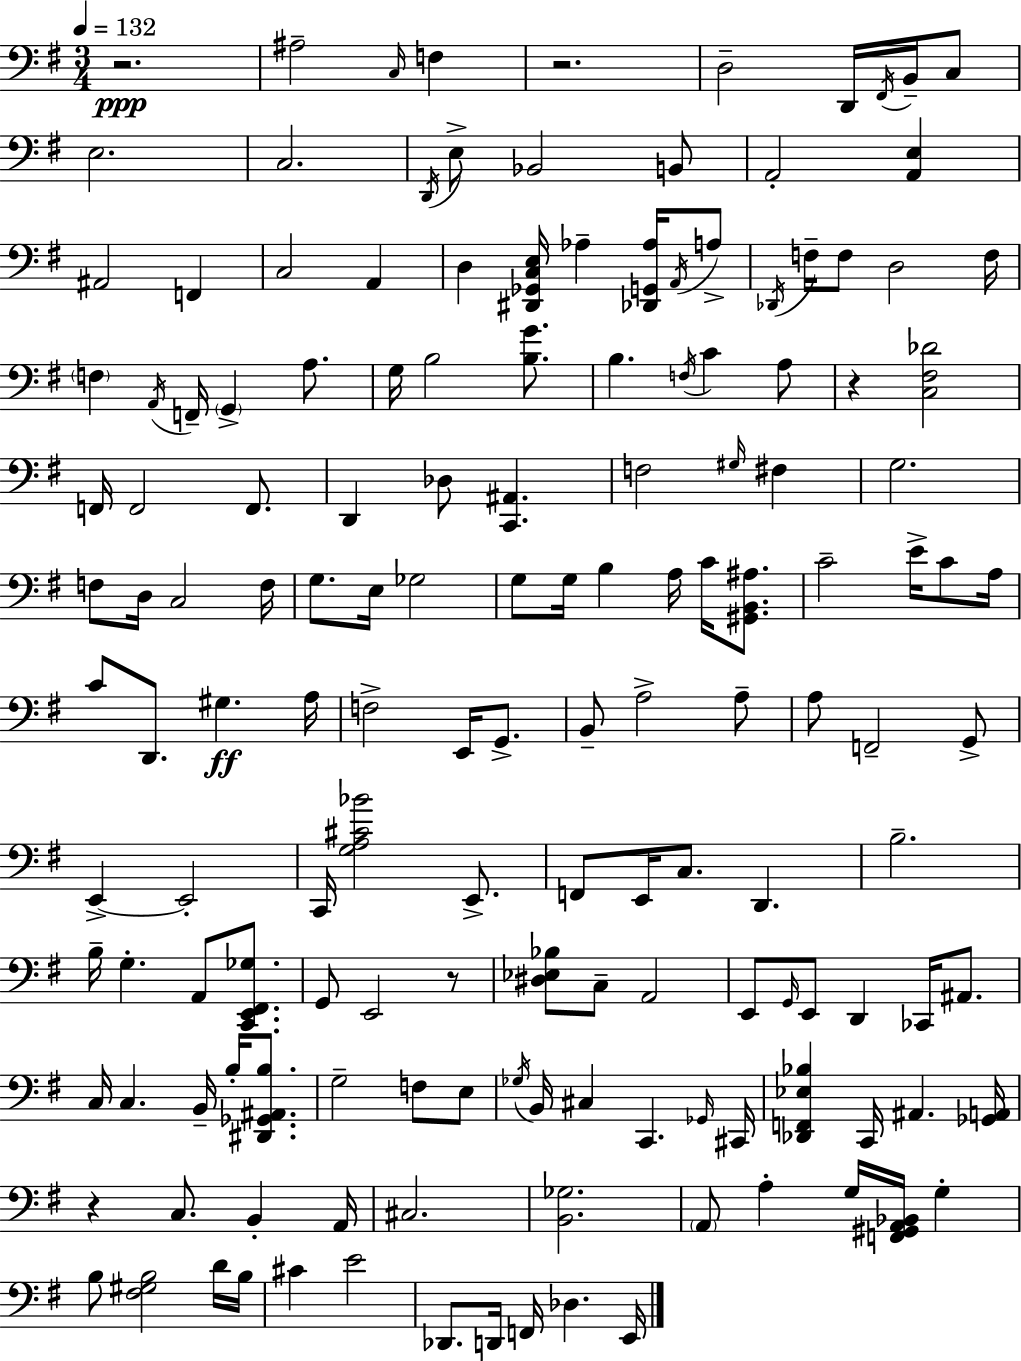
R/h. A#3/h {C3/s} F3/q R/h. D3/h D2/s {F#2/s} B2/s C3/e E3/h. C3/h. {D2/s} E3/e Bb2/h B2/e A2/h [A2,E3]/q A#2/h F2/q C3/h A2/q D3/q [D#2,Gb2,C3,E3]/s Ab3/q [Db2,G2,Ab3]/s {A2/s} A3/e {Db2/s} F3/s F3/e D3/h F3/s F3/q {A2/s} F2/s G2/q A3/e. G3/s B3/h [B3,G4]/e. B3/q. {F3/s} C4/q A3/e R/q [C3,F#3,Db4]/h F2/s F2/h F2/e. D2/q Db3/e [C2,A#2]/q. F3/h {G#3/s} F#3/q G3/h. F3/e D3/s C3/h F3/s G3/e. E3/s Gb3/h G3/e G3/s B3/q A3/s C4/s [G#2,B2,A#3]/e. C4/h E4/s C4/e A3/s C4/e D2/e. G#3/q. A3/s F3/h E2/s G2/e. B2/e A3/h A3/e A3/e F2/h G2/e E2/q E2/h C2/s [G3,A3,C#4,Bb4]/h E2/e. F2/e E2/s C3/e. D2/q. B3/h. B3/s G3/q. A2/e [C2,E2,F#2,Gb3]/e. G2/e E2/h R/e [D#3,Eb3,Bb3]/e C3/e A2/h E2/e {G2/s} E2/e D2/q Cb2/s A#2/e. C3/s C3/q. B2/s B3/s [D#2,Gb2,A#2,B3]/e. G3/h F3/e E3/e {Gb3/s} B2/s C#3/q C2/q. {Gb2/s} C#2/s [Db2,F2,Eb3,Bb3]/q C2/s A#2/q. [Gb2,A2]/s R/q C3/e. B2/q A2/s C#3/h. [B2,Gb3]/h. A2/e A3/q G3/s [F2,G#2,A2,Bb2]/s G3/q B3/e [F#3,G#3,B3]/h D4/s B3/s C#4/q E4/h Db2/e. D2/s F2/s Db3/q. E2/s